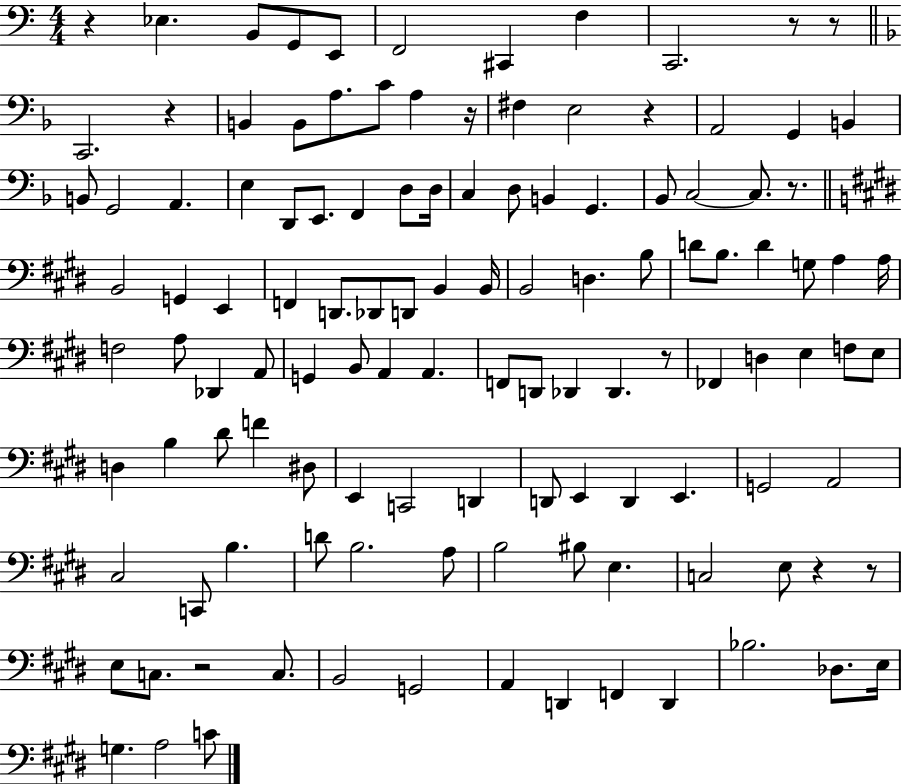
R/q Eb3/q. B2/e G2/e E2/e F2/h C#2/q F3/q C2/h. R/e R/e C2/h. R/q B2/q B2/e A3/e. C4/e A3/q R/s F#3/q E3/h R/q A2/h G2/q B2/q B2/e G2/h A2/q. E3/q D2/e E2/e. F2/q D3/e D3/s C3/q D3/e B2/q G2/q. Bb2/e C3/h C3/e. R/e. B2/h G2/q E2/q F2/q D2/e. Db2/e D2/e B2/q B2/s B2/h D3/q. B3/e D4/e B3/e. D4/q G3/e A3/q A3/s F3/h A3/e Db2/q A2/e G2/q B2/e A2/q A2/q. F2/e D2/e Db2/q Db2/q. R/e Fb2/q D3/q E3/q F3/e E3/e D3/q B3/q D#4/e F4/q D#3/e E2/q C2/h D2/q D2/e E2/q D2/q E2/q. G2/h A2/h C#3/h C2/e B3/q. D4/e B3/h. A3/e B3/h B#3/e E3/q. C3/h E3/e R/q R/e E3/e C3/e. R/h C3/e. B2/h G2/h A2/q D2/q F2/q D2/q Bb3/h. Db3/e. E3/s G3/q. A3/h C4/e